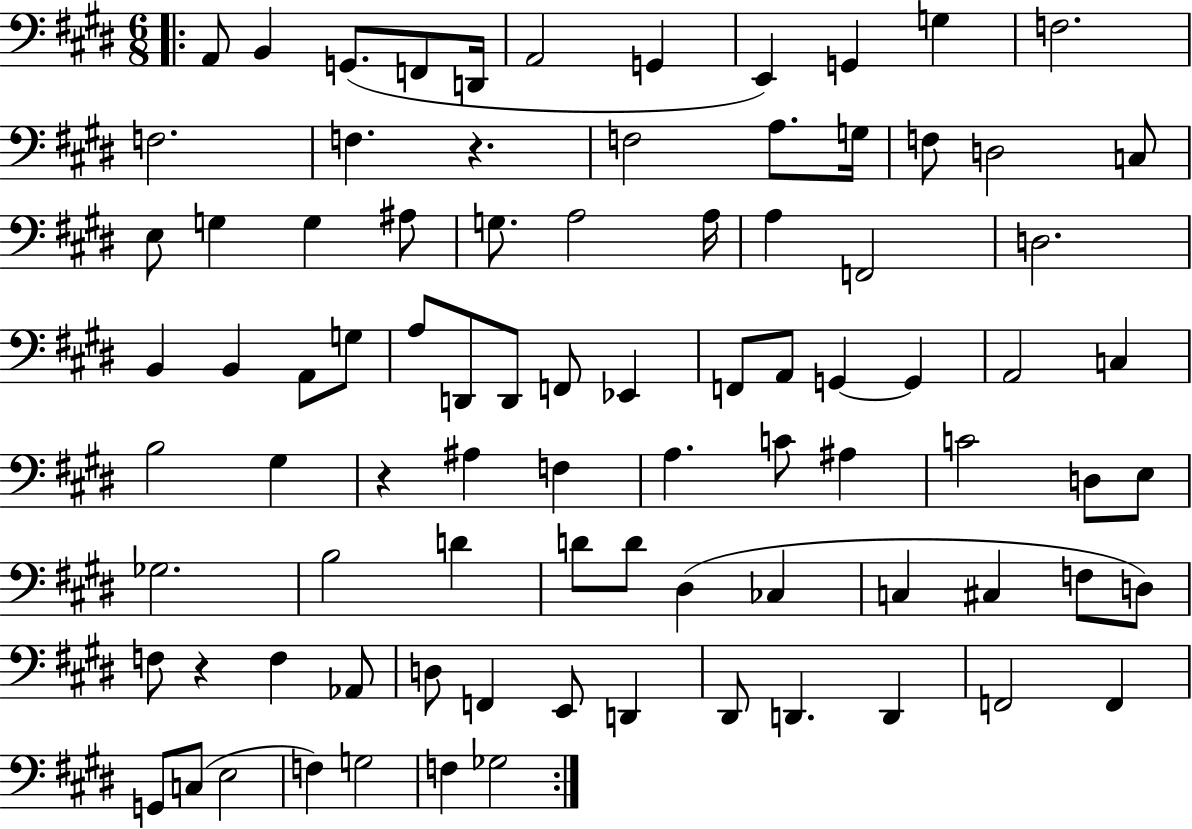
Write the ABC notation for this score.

X:1
T:
M:6/8
L:1/8
K:E clef=bass
|: A,, B,,2 (=G,,3/2 =F,, =D,,/2 | A,,4 =G,,2 | E,,2) =G,,2 =G,2 | =F,6 |
=F,6 | =F,3 z3 | =F,4 A,3/2 =G,/2 | =F, =D,4 =C, |
E, =G,2 =G,2 ^A, | =G,3/2 A,4 A,/2 | A,2 =F,,4 | =D,6 |
B,,2 B,,2 A,, =G, | A, =D,, =D,, =F,, _E,,2 | =F,, A,, =G,,2- =G,,2 | A,,4 =C,2 |
B,4 G,2 | z2 ^A,2 =F,2 | A,3 =C ^A,2 | =C4 =D, E, |
_G,6 | B,4 =D2 | =D =D (^D,2 _C,2 | =C,2 ^C,2 =F, =D,) |
=F, z2 =F,2 _A,, | =D, =F,,2 E,, =D,,2 | D,, =D,,3 =D,,2 | =F,,4 =F,,2 |
=G,, (=C, E,4 | =F,2) =G,4 | =F,2 _G,4 :|